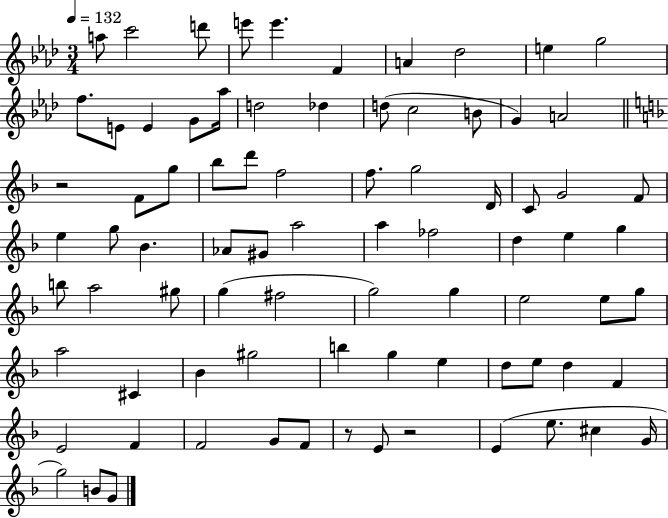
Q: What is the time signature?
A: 3/4